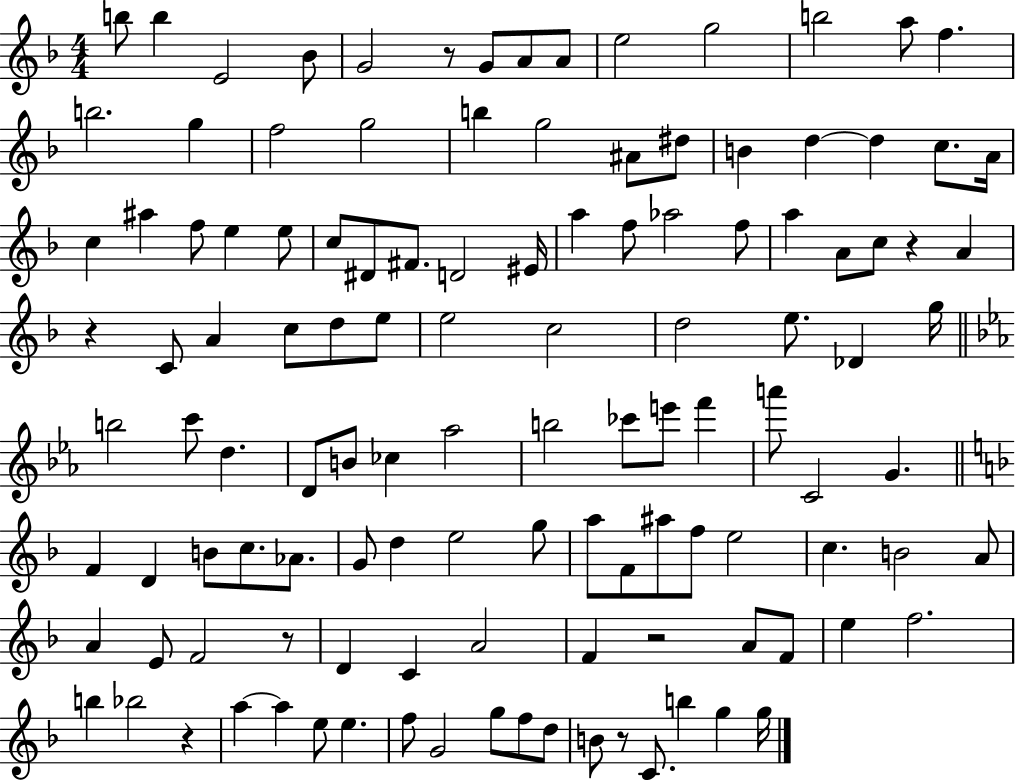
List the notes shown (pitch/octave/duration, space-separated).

B5/e B5/q E4/h Bb4/e G4/h R/e G4/e A4/e A4/e E5/h G5/h B5/h A5/e F5/q. B5/h. G5/q F5/h G5/h B5/q G5/h A#4/e D#5/e B4/q D5/q D5/q C5/e. A4/s C5/q A#5/q F5/e E5/q E5/e C5/e D#4/e F#4/e. D4/h E#4/s A5/q F5/e Ab5/h F5/e A5/q A4/e C5/e R/q A4/q R/q C4/e A4/q C5/e D5/e E5/e E5/h C5/h D5/h E5/e. Db4/q G5/s B5/h C6/e D5/q. D4/e B4/e Cb5/q Ab5/h B5/h Cb6/e E6/e F6/q A6/e C4/h G4/q. F4/q D4/q B4/e C5/e. Ab4/e. G4/e D5/q E5/h G5/e A5/e F4/e A#5/e F5/e E5/h C5/q. B4/h A4/e A4/q E4/e F4/h R/e D4/q C4/q A4/h F4/q R/h A4/e F4/e E5/q F5/h. B5/q Bb5/h R/q A5/q A5/q E5/e E5/q. F5/e G4/h G5/e F5/e D5/e B4/e R/e C4/e. B5/q G5/q G5/s